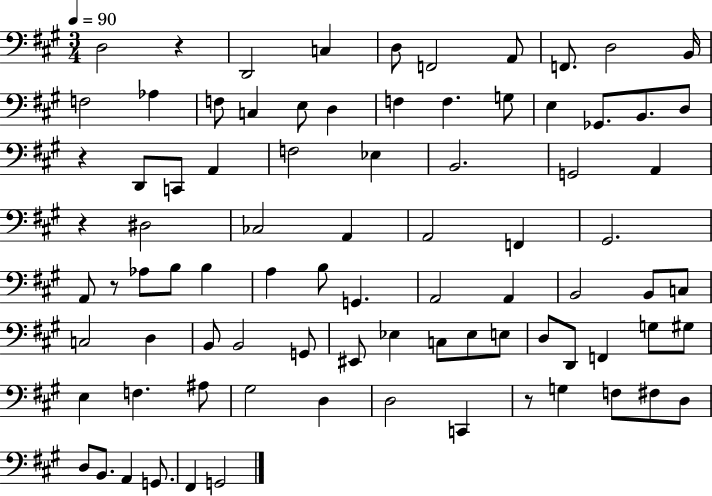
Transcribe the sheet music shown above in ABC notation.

X:1
T:
M:3/4
L:1/8
Q:1/4=90
K:A clef=bass
D,4 z2 | D,,4 =C,2 | D, =F,,4 A,, | =F,,3/2 D,4 B,,/2 |
=F,4 _A,2 | =F, =C,2 E, D,2 | =F,2 =F,3 =G, | E,2 _G,,3/2 B,,3/2 D, |
z2 D,, =C,, A,,2 | =F,4 _E,2 | B,,6 | =G,,4 A,,2 |
z2 ^D,4 | _C,4 A,,2 | A,,4 =F,,2 | G,,6 |
A,, z _A, B, B,2 | A,2 B, =G,,3 | A,,4 A,,2 | B,,4 B,, =C, |
=C,4 D,2 | B,, B,,4 =G,, | ^E,, _E,2 =C, _E, =E, | D, D,, =F,,2 =G, ^G, |
E,2 =F,3 ^A, | G,4 D,2 | D,4 =C,,2 | z =G,2 =F, ^F, D, |
D, B,,3/2 A,,2 =G,,3/2 | F,,2 =G,,4 |]